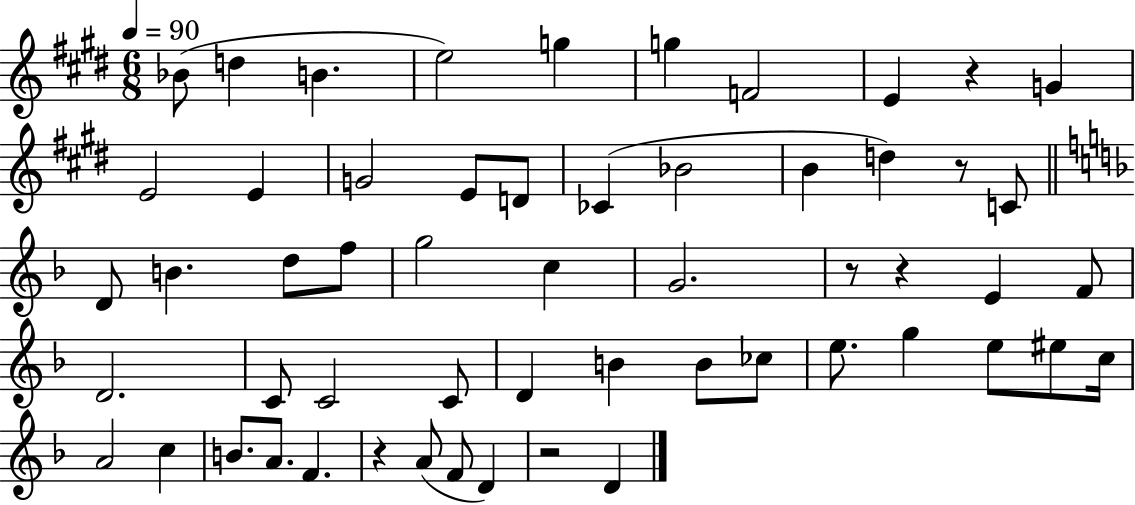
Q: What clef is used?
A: treble